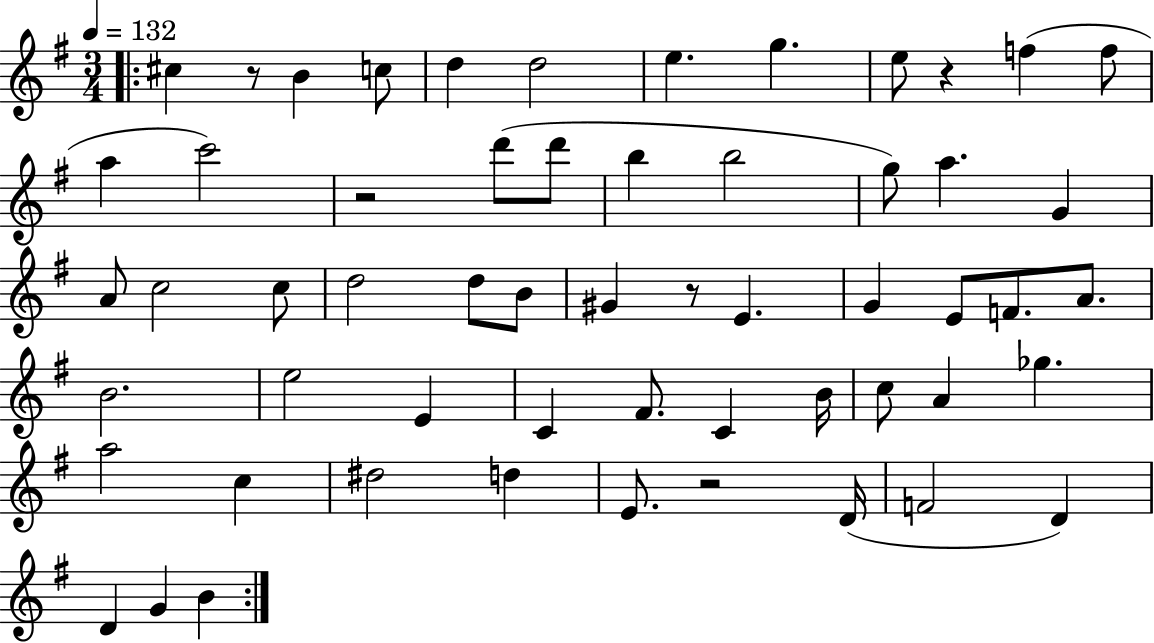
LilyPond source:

{
  \clef treble
  \numericTimeSignature
  \time 3/4
  \key g \major
  \tempo 4 = 132
  \repeat volta 2 { \bar ".|:" cis''4 r8 b'4 c''8 | d''4 d''2 | e''4. g''4. | e''8 r4 f''4( f''8 | \break a''4 c'''2) | r2 d'''8( d'''8 | b''4 b''2 | g''8) a''4. g'4 | \break a'8 c''2 c''8 | d''2 d''8 b'8 | gis'4 r8 e'4. | g'4 e'8 f'8. a'8. | \break b'2. | e''2 e'4 | c'4 fis'8. c'4 b'16 | c''8 a'4 ges''4. | \break a''2 c''4 | dis''2 d''4 | e'8. r2 d'16( | f'2 d'4) | \break d'4 g'4 b'4 | }
}